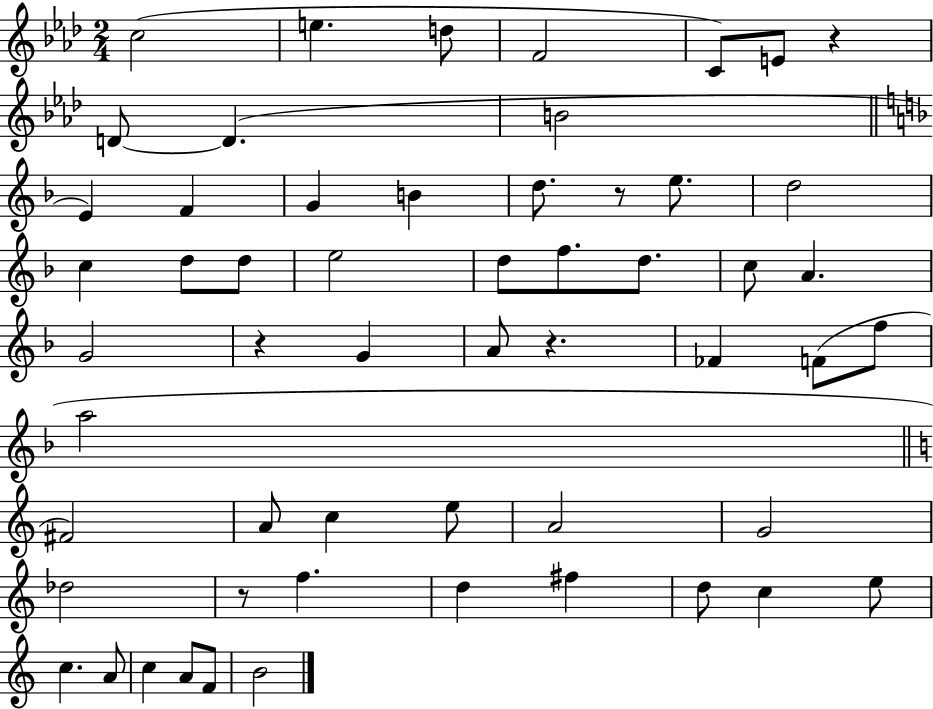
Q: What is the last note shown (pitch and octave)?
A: B4